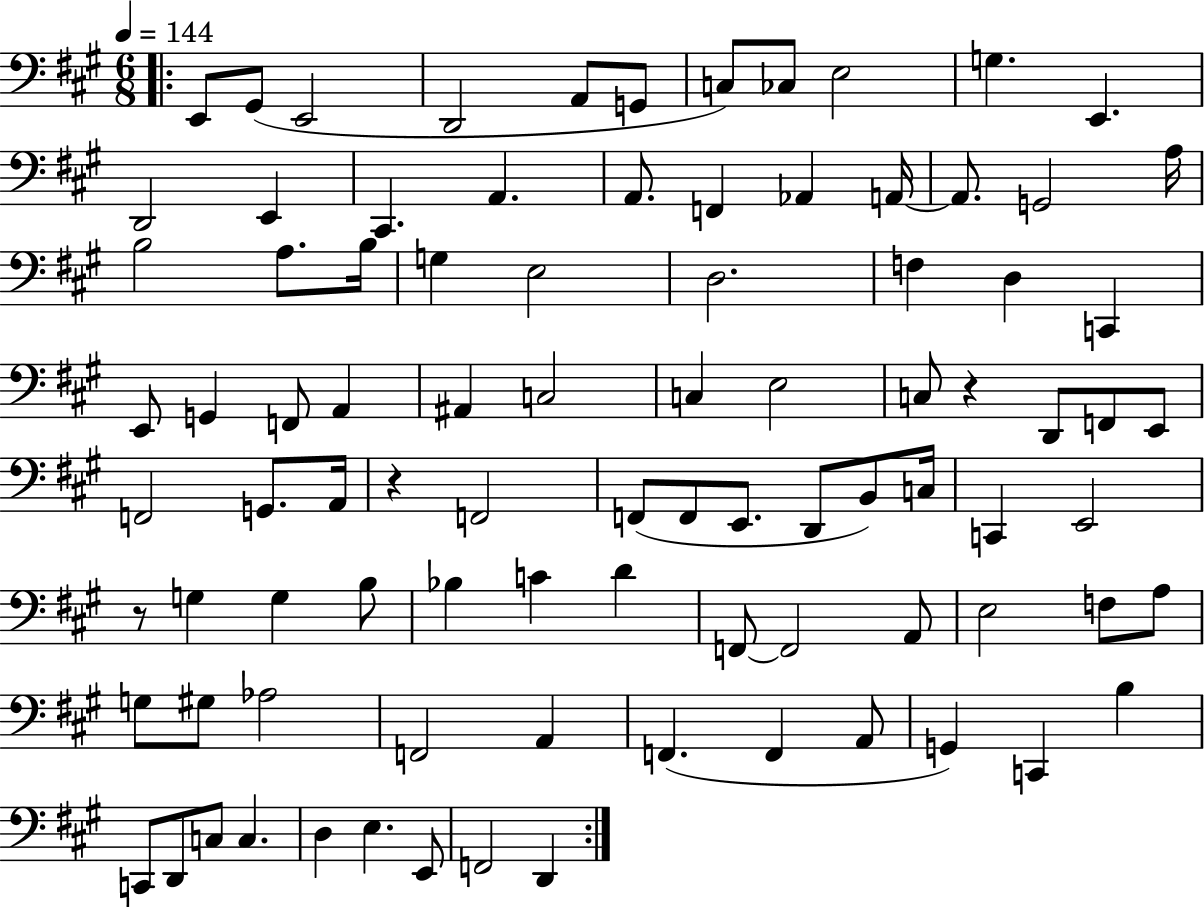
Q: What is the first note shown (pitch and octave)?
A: E2